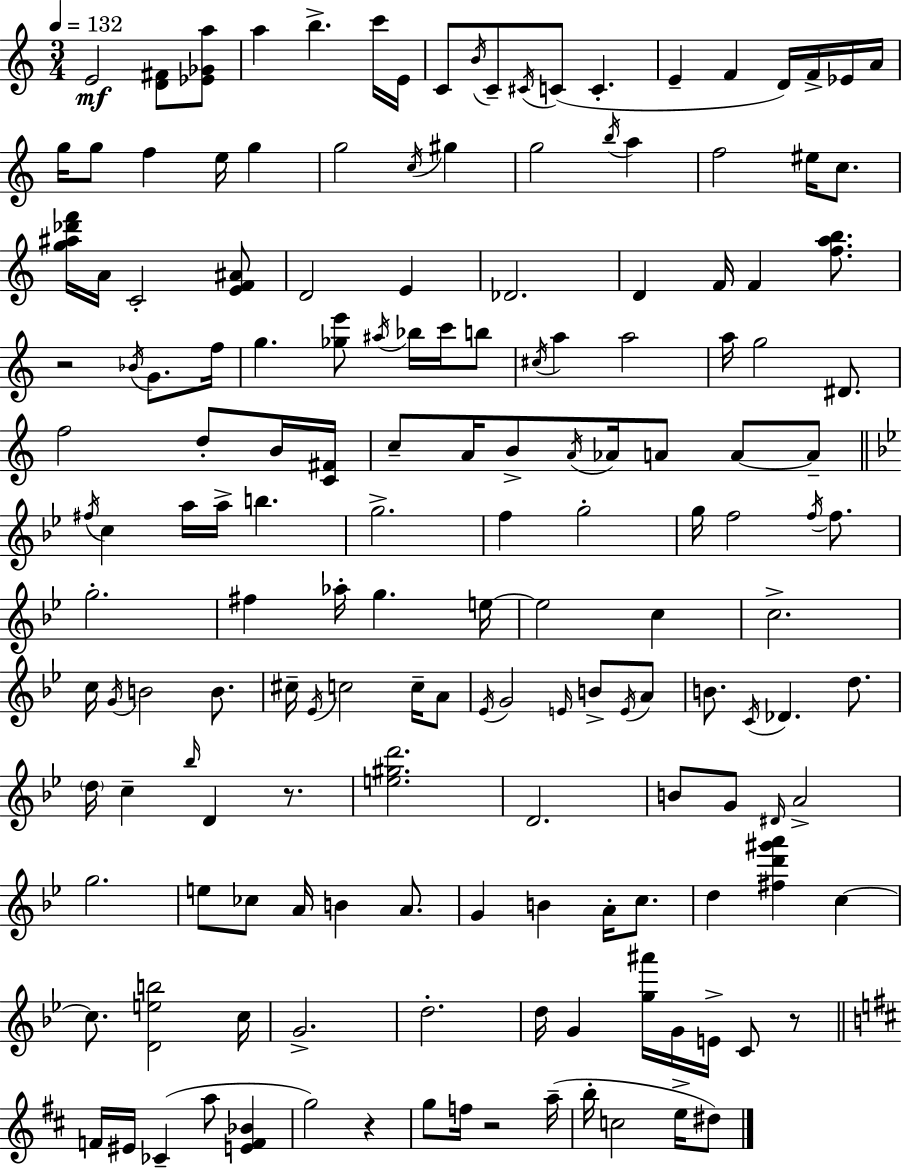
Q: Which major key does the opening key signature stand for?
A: C major